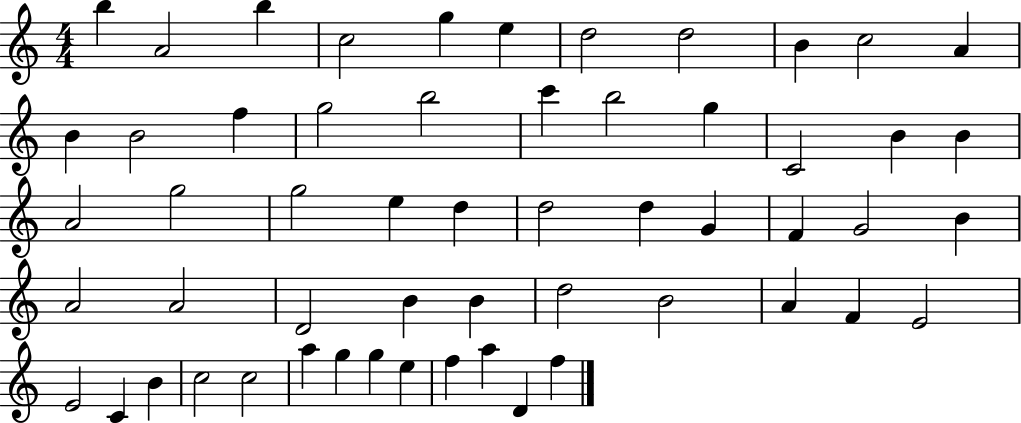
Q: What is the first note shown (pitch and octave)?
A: B5